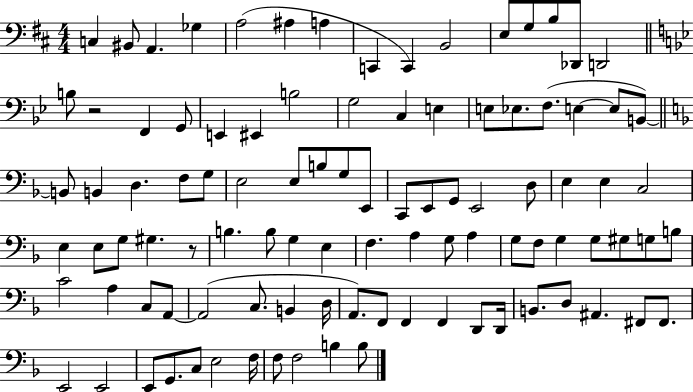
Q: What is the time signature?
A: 4/4